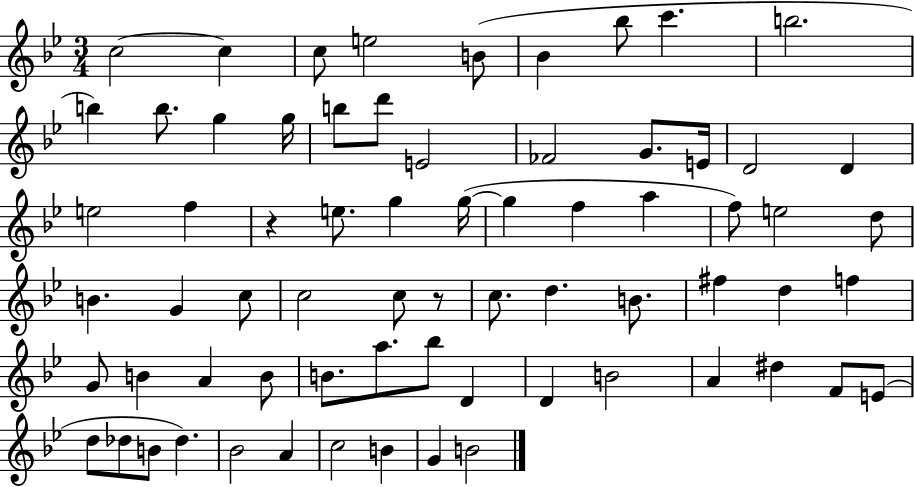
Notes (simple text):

C5/h C5/q C5/e E5/h B4/e Bb4/q Bb5/e C6/q. B5/h. B5/q B5/e. G5/q G5/s B5/e D6/e E4/h Fb4/h G4/e. E4/s D4/h D4/q E5/h F5/q R/q E5/e. G5/q G5/s G5/q F5/q A5/q F5/e E5/h D5/e B4/q. G4/q C5/e C5/h C5/e R/e C5/e. D5/q. B4/e. F#5/q D5/q F5/q G4/e B4/q A4/q B4/e B4/e. A5/e. Bb5/e D4/q D4/q B4/h A4/q D#5/q F4/e E4/e D5/e Db5/e B4/e Db5/q. Bb4/h A4/q C5/h B4/q G4/q B4/h